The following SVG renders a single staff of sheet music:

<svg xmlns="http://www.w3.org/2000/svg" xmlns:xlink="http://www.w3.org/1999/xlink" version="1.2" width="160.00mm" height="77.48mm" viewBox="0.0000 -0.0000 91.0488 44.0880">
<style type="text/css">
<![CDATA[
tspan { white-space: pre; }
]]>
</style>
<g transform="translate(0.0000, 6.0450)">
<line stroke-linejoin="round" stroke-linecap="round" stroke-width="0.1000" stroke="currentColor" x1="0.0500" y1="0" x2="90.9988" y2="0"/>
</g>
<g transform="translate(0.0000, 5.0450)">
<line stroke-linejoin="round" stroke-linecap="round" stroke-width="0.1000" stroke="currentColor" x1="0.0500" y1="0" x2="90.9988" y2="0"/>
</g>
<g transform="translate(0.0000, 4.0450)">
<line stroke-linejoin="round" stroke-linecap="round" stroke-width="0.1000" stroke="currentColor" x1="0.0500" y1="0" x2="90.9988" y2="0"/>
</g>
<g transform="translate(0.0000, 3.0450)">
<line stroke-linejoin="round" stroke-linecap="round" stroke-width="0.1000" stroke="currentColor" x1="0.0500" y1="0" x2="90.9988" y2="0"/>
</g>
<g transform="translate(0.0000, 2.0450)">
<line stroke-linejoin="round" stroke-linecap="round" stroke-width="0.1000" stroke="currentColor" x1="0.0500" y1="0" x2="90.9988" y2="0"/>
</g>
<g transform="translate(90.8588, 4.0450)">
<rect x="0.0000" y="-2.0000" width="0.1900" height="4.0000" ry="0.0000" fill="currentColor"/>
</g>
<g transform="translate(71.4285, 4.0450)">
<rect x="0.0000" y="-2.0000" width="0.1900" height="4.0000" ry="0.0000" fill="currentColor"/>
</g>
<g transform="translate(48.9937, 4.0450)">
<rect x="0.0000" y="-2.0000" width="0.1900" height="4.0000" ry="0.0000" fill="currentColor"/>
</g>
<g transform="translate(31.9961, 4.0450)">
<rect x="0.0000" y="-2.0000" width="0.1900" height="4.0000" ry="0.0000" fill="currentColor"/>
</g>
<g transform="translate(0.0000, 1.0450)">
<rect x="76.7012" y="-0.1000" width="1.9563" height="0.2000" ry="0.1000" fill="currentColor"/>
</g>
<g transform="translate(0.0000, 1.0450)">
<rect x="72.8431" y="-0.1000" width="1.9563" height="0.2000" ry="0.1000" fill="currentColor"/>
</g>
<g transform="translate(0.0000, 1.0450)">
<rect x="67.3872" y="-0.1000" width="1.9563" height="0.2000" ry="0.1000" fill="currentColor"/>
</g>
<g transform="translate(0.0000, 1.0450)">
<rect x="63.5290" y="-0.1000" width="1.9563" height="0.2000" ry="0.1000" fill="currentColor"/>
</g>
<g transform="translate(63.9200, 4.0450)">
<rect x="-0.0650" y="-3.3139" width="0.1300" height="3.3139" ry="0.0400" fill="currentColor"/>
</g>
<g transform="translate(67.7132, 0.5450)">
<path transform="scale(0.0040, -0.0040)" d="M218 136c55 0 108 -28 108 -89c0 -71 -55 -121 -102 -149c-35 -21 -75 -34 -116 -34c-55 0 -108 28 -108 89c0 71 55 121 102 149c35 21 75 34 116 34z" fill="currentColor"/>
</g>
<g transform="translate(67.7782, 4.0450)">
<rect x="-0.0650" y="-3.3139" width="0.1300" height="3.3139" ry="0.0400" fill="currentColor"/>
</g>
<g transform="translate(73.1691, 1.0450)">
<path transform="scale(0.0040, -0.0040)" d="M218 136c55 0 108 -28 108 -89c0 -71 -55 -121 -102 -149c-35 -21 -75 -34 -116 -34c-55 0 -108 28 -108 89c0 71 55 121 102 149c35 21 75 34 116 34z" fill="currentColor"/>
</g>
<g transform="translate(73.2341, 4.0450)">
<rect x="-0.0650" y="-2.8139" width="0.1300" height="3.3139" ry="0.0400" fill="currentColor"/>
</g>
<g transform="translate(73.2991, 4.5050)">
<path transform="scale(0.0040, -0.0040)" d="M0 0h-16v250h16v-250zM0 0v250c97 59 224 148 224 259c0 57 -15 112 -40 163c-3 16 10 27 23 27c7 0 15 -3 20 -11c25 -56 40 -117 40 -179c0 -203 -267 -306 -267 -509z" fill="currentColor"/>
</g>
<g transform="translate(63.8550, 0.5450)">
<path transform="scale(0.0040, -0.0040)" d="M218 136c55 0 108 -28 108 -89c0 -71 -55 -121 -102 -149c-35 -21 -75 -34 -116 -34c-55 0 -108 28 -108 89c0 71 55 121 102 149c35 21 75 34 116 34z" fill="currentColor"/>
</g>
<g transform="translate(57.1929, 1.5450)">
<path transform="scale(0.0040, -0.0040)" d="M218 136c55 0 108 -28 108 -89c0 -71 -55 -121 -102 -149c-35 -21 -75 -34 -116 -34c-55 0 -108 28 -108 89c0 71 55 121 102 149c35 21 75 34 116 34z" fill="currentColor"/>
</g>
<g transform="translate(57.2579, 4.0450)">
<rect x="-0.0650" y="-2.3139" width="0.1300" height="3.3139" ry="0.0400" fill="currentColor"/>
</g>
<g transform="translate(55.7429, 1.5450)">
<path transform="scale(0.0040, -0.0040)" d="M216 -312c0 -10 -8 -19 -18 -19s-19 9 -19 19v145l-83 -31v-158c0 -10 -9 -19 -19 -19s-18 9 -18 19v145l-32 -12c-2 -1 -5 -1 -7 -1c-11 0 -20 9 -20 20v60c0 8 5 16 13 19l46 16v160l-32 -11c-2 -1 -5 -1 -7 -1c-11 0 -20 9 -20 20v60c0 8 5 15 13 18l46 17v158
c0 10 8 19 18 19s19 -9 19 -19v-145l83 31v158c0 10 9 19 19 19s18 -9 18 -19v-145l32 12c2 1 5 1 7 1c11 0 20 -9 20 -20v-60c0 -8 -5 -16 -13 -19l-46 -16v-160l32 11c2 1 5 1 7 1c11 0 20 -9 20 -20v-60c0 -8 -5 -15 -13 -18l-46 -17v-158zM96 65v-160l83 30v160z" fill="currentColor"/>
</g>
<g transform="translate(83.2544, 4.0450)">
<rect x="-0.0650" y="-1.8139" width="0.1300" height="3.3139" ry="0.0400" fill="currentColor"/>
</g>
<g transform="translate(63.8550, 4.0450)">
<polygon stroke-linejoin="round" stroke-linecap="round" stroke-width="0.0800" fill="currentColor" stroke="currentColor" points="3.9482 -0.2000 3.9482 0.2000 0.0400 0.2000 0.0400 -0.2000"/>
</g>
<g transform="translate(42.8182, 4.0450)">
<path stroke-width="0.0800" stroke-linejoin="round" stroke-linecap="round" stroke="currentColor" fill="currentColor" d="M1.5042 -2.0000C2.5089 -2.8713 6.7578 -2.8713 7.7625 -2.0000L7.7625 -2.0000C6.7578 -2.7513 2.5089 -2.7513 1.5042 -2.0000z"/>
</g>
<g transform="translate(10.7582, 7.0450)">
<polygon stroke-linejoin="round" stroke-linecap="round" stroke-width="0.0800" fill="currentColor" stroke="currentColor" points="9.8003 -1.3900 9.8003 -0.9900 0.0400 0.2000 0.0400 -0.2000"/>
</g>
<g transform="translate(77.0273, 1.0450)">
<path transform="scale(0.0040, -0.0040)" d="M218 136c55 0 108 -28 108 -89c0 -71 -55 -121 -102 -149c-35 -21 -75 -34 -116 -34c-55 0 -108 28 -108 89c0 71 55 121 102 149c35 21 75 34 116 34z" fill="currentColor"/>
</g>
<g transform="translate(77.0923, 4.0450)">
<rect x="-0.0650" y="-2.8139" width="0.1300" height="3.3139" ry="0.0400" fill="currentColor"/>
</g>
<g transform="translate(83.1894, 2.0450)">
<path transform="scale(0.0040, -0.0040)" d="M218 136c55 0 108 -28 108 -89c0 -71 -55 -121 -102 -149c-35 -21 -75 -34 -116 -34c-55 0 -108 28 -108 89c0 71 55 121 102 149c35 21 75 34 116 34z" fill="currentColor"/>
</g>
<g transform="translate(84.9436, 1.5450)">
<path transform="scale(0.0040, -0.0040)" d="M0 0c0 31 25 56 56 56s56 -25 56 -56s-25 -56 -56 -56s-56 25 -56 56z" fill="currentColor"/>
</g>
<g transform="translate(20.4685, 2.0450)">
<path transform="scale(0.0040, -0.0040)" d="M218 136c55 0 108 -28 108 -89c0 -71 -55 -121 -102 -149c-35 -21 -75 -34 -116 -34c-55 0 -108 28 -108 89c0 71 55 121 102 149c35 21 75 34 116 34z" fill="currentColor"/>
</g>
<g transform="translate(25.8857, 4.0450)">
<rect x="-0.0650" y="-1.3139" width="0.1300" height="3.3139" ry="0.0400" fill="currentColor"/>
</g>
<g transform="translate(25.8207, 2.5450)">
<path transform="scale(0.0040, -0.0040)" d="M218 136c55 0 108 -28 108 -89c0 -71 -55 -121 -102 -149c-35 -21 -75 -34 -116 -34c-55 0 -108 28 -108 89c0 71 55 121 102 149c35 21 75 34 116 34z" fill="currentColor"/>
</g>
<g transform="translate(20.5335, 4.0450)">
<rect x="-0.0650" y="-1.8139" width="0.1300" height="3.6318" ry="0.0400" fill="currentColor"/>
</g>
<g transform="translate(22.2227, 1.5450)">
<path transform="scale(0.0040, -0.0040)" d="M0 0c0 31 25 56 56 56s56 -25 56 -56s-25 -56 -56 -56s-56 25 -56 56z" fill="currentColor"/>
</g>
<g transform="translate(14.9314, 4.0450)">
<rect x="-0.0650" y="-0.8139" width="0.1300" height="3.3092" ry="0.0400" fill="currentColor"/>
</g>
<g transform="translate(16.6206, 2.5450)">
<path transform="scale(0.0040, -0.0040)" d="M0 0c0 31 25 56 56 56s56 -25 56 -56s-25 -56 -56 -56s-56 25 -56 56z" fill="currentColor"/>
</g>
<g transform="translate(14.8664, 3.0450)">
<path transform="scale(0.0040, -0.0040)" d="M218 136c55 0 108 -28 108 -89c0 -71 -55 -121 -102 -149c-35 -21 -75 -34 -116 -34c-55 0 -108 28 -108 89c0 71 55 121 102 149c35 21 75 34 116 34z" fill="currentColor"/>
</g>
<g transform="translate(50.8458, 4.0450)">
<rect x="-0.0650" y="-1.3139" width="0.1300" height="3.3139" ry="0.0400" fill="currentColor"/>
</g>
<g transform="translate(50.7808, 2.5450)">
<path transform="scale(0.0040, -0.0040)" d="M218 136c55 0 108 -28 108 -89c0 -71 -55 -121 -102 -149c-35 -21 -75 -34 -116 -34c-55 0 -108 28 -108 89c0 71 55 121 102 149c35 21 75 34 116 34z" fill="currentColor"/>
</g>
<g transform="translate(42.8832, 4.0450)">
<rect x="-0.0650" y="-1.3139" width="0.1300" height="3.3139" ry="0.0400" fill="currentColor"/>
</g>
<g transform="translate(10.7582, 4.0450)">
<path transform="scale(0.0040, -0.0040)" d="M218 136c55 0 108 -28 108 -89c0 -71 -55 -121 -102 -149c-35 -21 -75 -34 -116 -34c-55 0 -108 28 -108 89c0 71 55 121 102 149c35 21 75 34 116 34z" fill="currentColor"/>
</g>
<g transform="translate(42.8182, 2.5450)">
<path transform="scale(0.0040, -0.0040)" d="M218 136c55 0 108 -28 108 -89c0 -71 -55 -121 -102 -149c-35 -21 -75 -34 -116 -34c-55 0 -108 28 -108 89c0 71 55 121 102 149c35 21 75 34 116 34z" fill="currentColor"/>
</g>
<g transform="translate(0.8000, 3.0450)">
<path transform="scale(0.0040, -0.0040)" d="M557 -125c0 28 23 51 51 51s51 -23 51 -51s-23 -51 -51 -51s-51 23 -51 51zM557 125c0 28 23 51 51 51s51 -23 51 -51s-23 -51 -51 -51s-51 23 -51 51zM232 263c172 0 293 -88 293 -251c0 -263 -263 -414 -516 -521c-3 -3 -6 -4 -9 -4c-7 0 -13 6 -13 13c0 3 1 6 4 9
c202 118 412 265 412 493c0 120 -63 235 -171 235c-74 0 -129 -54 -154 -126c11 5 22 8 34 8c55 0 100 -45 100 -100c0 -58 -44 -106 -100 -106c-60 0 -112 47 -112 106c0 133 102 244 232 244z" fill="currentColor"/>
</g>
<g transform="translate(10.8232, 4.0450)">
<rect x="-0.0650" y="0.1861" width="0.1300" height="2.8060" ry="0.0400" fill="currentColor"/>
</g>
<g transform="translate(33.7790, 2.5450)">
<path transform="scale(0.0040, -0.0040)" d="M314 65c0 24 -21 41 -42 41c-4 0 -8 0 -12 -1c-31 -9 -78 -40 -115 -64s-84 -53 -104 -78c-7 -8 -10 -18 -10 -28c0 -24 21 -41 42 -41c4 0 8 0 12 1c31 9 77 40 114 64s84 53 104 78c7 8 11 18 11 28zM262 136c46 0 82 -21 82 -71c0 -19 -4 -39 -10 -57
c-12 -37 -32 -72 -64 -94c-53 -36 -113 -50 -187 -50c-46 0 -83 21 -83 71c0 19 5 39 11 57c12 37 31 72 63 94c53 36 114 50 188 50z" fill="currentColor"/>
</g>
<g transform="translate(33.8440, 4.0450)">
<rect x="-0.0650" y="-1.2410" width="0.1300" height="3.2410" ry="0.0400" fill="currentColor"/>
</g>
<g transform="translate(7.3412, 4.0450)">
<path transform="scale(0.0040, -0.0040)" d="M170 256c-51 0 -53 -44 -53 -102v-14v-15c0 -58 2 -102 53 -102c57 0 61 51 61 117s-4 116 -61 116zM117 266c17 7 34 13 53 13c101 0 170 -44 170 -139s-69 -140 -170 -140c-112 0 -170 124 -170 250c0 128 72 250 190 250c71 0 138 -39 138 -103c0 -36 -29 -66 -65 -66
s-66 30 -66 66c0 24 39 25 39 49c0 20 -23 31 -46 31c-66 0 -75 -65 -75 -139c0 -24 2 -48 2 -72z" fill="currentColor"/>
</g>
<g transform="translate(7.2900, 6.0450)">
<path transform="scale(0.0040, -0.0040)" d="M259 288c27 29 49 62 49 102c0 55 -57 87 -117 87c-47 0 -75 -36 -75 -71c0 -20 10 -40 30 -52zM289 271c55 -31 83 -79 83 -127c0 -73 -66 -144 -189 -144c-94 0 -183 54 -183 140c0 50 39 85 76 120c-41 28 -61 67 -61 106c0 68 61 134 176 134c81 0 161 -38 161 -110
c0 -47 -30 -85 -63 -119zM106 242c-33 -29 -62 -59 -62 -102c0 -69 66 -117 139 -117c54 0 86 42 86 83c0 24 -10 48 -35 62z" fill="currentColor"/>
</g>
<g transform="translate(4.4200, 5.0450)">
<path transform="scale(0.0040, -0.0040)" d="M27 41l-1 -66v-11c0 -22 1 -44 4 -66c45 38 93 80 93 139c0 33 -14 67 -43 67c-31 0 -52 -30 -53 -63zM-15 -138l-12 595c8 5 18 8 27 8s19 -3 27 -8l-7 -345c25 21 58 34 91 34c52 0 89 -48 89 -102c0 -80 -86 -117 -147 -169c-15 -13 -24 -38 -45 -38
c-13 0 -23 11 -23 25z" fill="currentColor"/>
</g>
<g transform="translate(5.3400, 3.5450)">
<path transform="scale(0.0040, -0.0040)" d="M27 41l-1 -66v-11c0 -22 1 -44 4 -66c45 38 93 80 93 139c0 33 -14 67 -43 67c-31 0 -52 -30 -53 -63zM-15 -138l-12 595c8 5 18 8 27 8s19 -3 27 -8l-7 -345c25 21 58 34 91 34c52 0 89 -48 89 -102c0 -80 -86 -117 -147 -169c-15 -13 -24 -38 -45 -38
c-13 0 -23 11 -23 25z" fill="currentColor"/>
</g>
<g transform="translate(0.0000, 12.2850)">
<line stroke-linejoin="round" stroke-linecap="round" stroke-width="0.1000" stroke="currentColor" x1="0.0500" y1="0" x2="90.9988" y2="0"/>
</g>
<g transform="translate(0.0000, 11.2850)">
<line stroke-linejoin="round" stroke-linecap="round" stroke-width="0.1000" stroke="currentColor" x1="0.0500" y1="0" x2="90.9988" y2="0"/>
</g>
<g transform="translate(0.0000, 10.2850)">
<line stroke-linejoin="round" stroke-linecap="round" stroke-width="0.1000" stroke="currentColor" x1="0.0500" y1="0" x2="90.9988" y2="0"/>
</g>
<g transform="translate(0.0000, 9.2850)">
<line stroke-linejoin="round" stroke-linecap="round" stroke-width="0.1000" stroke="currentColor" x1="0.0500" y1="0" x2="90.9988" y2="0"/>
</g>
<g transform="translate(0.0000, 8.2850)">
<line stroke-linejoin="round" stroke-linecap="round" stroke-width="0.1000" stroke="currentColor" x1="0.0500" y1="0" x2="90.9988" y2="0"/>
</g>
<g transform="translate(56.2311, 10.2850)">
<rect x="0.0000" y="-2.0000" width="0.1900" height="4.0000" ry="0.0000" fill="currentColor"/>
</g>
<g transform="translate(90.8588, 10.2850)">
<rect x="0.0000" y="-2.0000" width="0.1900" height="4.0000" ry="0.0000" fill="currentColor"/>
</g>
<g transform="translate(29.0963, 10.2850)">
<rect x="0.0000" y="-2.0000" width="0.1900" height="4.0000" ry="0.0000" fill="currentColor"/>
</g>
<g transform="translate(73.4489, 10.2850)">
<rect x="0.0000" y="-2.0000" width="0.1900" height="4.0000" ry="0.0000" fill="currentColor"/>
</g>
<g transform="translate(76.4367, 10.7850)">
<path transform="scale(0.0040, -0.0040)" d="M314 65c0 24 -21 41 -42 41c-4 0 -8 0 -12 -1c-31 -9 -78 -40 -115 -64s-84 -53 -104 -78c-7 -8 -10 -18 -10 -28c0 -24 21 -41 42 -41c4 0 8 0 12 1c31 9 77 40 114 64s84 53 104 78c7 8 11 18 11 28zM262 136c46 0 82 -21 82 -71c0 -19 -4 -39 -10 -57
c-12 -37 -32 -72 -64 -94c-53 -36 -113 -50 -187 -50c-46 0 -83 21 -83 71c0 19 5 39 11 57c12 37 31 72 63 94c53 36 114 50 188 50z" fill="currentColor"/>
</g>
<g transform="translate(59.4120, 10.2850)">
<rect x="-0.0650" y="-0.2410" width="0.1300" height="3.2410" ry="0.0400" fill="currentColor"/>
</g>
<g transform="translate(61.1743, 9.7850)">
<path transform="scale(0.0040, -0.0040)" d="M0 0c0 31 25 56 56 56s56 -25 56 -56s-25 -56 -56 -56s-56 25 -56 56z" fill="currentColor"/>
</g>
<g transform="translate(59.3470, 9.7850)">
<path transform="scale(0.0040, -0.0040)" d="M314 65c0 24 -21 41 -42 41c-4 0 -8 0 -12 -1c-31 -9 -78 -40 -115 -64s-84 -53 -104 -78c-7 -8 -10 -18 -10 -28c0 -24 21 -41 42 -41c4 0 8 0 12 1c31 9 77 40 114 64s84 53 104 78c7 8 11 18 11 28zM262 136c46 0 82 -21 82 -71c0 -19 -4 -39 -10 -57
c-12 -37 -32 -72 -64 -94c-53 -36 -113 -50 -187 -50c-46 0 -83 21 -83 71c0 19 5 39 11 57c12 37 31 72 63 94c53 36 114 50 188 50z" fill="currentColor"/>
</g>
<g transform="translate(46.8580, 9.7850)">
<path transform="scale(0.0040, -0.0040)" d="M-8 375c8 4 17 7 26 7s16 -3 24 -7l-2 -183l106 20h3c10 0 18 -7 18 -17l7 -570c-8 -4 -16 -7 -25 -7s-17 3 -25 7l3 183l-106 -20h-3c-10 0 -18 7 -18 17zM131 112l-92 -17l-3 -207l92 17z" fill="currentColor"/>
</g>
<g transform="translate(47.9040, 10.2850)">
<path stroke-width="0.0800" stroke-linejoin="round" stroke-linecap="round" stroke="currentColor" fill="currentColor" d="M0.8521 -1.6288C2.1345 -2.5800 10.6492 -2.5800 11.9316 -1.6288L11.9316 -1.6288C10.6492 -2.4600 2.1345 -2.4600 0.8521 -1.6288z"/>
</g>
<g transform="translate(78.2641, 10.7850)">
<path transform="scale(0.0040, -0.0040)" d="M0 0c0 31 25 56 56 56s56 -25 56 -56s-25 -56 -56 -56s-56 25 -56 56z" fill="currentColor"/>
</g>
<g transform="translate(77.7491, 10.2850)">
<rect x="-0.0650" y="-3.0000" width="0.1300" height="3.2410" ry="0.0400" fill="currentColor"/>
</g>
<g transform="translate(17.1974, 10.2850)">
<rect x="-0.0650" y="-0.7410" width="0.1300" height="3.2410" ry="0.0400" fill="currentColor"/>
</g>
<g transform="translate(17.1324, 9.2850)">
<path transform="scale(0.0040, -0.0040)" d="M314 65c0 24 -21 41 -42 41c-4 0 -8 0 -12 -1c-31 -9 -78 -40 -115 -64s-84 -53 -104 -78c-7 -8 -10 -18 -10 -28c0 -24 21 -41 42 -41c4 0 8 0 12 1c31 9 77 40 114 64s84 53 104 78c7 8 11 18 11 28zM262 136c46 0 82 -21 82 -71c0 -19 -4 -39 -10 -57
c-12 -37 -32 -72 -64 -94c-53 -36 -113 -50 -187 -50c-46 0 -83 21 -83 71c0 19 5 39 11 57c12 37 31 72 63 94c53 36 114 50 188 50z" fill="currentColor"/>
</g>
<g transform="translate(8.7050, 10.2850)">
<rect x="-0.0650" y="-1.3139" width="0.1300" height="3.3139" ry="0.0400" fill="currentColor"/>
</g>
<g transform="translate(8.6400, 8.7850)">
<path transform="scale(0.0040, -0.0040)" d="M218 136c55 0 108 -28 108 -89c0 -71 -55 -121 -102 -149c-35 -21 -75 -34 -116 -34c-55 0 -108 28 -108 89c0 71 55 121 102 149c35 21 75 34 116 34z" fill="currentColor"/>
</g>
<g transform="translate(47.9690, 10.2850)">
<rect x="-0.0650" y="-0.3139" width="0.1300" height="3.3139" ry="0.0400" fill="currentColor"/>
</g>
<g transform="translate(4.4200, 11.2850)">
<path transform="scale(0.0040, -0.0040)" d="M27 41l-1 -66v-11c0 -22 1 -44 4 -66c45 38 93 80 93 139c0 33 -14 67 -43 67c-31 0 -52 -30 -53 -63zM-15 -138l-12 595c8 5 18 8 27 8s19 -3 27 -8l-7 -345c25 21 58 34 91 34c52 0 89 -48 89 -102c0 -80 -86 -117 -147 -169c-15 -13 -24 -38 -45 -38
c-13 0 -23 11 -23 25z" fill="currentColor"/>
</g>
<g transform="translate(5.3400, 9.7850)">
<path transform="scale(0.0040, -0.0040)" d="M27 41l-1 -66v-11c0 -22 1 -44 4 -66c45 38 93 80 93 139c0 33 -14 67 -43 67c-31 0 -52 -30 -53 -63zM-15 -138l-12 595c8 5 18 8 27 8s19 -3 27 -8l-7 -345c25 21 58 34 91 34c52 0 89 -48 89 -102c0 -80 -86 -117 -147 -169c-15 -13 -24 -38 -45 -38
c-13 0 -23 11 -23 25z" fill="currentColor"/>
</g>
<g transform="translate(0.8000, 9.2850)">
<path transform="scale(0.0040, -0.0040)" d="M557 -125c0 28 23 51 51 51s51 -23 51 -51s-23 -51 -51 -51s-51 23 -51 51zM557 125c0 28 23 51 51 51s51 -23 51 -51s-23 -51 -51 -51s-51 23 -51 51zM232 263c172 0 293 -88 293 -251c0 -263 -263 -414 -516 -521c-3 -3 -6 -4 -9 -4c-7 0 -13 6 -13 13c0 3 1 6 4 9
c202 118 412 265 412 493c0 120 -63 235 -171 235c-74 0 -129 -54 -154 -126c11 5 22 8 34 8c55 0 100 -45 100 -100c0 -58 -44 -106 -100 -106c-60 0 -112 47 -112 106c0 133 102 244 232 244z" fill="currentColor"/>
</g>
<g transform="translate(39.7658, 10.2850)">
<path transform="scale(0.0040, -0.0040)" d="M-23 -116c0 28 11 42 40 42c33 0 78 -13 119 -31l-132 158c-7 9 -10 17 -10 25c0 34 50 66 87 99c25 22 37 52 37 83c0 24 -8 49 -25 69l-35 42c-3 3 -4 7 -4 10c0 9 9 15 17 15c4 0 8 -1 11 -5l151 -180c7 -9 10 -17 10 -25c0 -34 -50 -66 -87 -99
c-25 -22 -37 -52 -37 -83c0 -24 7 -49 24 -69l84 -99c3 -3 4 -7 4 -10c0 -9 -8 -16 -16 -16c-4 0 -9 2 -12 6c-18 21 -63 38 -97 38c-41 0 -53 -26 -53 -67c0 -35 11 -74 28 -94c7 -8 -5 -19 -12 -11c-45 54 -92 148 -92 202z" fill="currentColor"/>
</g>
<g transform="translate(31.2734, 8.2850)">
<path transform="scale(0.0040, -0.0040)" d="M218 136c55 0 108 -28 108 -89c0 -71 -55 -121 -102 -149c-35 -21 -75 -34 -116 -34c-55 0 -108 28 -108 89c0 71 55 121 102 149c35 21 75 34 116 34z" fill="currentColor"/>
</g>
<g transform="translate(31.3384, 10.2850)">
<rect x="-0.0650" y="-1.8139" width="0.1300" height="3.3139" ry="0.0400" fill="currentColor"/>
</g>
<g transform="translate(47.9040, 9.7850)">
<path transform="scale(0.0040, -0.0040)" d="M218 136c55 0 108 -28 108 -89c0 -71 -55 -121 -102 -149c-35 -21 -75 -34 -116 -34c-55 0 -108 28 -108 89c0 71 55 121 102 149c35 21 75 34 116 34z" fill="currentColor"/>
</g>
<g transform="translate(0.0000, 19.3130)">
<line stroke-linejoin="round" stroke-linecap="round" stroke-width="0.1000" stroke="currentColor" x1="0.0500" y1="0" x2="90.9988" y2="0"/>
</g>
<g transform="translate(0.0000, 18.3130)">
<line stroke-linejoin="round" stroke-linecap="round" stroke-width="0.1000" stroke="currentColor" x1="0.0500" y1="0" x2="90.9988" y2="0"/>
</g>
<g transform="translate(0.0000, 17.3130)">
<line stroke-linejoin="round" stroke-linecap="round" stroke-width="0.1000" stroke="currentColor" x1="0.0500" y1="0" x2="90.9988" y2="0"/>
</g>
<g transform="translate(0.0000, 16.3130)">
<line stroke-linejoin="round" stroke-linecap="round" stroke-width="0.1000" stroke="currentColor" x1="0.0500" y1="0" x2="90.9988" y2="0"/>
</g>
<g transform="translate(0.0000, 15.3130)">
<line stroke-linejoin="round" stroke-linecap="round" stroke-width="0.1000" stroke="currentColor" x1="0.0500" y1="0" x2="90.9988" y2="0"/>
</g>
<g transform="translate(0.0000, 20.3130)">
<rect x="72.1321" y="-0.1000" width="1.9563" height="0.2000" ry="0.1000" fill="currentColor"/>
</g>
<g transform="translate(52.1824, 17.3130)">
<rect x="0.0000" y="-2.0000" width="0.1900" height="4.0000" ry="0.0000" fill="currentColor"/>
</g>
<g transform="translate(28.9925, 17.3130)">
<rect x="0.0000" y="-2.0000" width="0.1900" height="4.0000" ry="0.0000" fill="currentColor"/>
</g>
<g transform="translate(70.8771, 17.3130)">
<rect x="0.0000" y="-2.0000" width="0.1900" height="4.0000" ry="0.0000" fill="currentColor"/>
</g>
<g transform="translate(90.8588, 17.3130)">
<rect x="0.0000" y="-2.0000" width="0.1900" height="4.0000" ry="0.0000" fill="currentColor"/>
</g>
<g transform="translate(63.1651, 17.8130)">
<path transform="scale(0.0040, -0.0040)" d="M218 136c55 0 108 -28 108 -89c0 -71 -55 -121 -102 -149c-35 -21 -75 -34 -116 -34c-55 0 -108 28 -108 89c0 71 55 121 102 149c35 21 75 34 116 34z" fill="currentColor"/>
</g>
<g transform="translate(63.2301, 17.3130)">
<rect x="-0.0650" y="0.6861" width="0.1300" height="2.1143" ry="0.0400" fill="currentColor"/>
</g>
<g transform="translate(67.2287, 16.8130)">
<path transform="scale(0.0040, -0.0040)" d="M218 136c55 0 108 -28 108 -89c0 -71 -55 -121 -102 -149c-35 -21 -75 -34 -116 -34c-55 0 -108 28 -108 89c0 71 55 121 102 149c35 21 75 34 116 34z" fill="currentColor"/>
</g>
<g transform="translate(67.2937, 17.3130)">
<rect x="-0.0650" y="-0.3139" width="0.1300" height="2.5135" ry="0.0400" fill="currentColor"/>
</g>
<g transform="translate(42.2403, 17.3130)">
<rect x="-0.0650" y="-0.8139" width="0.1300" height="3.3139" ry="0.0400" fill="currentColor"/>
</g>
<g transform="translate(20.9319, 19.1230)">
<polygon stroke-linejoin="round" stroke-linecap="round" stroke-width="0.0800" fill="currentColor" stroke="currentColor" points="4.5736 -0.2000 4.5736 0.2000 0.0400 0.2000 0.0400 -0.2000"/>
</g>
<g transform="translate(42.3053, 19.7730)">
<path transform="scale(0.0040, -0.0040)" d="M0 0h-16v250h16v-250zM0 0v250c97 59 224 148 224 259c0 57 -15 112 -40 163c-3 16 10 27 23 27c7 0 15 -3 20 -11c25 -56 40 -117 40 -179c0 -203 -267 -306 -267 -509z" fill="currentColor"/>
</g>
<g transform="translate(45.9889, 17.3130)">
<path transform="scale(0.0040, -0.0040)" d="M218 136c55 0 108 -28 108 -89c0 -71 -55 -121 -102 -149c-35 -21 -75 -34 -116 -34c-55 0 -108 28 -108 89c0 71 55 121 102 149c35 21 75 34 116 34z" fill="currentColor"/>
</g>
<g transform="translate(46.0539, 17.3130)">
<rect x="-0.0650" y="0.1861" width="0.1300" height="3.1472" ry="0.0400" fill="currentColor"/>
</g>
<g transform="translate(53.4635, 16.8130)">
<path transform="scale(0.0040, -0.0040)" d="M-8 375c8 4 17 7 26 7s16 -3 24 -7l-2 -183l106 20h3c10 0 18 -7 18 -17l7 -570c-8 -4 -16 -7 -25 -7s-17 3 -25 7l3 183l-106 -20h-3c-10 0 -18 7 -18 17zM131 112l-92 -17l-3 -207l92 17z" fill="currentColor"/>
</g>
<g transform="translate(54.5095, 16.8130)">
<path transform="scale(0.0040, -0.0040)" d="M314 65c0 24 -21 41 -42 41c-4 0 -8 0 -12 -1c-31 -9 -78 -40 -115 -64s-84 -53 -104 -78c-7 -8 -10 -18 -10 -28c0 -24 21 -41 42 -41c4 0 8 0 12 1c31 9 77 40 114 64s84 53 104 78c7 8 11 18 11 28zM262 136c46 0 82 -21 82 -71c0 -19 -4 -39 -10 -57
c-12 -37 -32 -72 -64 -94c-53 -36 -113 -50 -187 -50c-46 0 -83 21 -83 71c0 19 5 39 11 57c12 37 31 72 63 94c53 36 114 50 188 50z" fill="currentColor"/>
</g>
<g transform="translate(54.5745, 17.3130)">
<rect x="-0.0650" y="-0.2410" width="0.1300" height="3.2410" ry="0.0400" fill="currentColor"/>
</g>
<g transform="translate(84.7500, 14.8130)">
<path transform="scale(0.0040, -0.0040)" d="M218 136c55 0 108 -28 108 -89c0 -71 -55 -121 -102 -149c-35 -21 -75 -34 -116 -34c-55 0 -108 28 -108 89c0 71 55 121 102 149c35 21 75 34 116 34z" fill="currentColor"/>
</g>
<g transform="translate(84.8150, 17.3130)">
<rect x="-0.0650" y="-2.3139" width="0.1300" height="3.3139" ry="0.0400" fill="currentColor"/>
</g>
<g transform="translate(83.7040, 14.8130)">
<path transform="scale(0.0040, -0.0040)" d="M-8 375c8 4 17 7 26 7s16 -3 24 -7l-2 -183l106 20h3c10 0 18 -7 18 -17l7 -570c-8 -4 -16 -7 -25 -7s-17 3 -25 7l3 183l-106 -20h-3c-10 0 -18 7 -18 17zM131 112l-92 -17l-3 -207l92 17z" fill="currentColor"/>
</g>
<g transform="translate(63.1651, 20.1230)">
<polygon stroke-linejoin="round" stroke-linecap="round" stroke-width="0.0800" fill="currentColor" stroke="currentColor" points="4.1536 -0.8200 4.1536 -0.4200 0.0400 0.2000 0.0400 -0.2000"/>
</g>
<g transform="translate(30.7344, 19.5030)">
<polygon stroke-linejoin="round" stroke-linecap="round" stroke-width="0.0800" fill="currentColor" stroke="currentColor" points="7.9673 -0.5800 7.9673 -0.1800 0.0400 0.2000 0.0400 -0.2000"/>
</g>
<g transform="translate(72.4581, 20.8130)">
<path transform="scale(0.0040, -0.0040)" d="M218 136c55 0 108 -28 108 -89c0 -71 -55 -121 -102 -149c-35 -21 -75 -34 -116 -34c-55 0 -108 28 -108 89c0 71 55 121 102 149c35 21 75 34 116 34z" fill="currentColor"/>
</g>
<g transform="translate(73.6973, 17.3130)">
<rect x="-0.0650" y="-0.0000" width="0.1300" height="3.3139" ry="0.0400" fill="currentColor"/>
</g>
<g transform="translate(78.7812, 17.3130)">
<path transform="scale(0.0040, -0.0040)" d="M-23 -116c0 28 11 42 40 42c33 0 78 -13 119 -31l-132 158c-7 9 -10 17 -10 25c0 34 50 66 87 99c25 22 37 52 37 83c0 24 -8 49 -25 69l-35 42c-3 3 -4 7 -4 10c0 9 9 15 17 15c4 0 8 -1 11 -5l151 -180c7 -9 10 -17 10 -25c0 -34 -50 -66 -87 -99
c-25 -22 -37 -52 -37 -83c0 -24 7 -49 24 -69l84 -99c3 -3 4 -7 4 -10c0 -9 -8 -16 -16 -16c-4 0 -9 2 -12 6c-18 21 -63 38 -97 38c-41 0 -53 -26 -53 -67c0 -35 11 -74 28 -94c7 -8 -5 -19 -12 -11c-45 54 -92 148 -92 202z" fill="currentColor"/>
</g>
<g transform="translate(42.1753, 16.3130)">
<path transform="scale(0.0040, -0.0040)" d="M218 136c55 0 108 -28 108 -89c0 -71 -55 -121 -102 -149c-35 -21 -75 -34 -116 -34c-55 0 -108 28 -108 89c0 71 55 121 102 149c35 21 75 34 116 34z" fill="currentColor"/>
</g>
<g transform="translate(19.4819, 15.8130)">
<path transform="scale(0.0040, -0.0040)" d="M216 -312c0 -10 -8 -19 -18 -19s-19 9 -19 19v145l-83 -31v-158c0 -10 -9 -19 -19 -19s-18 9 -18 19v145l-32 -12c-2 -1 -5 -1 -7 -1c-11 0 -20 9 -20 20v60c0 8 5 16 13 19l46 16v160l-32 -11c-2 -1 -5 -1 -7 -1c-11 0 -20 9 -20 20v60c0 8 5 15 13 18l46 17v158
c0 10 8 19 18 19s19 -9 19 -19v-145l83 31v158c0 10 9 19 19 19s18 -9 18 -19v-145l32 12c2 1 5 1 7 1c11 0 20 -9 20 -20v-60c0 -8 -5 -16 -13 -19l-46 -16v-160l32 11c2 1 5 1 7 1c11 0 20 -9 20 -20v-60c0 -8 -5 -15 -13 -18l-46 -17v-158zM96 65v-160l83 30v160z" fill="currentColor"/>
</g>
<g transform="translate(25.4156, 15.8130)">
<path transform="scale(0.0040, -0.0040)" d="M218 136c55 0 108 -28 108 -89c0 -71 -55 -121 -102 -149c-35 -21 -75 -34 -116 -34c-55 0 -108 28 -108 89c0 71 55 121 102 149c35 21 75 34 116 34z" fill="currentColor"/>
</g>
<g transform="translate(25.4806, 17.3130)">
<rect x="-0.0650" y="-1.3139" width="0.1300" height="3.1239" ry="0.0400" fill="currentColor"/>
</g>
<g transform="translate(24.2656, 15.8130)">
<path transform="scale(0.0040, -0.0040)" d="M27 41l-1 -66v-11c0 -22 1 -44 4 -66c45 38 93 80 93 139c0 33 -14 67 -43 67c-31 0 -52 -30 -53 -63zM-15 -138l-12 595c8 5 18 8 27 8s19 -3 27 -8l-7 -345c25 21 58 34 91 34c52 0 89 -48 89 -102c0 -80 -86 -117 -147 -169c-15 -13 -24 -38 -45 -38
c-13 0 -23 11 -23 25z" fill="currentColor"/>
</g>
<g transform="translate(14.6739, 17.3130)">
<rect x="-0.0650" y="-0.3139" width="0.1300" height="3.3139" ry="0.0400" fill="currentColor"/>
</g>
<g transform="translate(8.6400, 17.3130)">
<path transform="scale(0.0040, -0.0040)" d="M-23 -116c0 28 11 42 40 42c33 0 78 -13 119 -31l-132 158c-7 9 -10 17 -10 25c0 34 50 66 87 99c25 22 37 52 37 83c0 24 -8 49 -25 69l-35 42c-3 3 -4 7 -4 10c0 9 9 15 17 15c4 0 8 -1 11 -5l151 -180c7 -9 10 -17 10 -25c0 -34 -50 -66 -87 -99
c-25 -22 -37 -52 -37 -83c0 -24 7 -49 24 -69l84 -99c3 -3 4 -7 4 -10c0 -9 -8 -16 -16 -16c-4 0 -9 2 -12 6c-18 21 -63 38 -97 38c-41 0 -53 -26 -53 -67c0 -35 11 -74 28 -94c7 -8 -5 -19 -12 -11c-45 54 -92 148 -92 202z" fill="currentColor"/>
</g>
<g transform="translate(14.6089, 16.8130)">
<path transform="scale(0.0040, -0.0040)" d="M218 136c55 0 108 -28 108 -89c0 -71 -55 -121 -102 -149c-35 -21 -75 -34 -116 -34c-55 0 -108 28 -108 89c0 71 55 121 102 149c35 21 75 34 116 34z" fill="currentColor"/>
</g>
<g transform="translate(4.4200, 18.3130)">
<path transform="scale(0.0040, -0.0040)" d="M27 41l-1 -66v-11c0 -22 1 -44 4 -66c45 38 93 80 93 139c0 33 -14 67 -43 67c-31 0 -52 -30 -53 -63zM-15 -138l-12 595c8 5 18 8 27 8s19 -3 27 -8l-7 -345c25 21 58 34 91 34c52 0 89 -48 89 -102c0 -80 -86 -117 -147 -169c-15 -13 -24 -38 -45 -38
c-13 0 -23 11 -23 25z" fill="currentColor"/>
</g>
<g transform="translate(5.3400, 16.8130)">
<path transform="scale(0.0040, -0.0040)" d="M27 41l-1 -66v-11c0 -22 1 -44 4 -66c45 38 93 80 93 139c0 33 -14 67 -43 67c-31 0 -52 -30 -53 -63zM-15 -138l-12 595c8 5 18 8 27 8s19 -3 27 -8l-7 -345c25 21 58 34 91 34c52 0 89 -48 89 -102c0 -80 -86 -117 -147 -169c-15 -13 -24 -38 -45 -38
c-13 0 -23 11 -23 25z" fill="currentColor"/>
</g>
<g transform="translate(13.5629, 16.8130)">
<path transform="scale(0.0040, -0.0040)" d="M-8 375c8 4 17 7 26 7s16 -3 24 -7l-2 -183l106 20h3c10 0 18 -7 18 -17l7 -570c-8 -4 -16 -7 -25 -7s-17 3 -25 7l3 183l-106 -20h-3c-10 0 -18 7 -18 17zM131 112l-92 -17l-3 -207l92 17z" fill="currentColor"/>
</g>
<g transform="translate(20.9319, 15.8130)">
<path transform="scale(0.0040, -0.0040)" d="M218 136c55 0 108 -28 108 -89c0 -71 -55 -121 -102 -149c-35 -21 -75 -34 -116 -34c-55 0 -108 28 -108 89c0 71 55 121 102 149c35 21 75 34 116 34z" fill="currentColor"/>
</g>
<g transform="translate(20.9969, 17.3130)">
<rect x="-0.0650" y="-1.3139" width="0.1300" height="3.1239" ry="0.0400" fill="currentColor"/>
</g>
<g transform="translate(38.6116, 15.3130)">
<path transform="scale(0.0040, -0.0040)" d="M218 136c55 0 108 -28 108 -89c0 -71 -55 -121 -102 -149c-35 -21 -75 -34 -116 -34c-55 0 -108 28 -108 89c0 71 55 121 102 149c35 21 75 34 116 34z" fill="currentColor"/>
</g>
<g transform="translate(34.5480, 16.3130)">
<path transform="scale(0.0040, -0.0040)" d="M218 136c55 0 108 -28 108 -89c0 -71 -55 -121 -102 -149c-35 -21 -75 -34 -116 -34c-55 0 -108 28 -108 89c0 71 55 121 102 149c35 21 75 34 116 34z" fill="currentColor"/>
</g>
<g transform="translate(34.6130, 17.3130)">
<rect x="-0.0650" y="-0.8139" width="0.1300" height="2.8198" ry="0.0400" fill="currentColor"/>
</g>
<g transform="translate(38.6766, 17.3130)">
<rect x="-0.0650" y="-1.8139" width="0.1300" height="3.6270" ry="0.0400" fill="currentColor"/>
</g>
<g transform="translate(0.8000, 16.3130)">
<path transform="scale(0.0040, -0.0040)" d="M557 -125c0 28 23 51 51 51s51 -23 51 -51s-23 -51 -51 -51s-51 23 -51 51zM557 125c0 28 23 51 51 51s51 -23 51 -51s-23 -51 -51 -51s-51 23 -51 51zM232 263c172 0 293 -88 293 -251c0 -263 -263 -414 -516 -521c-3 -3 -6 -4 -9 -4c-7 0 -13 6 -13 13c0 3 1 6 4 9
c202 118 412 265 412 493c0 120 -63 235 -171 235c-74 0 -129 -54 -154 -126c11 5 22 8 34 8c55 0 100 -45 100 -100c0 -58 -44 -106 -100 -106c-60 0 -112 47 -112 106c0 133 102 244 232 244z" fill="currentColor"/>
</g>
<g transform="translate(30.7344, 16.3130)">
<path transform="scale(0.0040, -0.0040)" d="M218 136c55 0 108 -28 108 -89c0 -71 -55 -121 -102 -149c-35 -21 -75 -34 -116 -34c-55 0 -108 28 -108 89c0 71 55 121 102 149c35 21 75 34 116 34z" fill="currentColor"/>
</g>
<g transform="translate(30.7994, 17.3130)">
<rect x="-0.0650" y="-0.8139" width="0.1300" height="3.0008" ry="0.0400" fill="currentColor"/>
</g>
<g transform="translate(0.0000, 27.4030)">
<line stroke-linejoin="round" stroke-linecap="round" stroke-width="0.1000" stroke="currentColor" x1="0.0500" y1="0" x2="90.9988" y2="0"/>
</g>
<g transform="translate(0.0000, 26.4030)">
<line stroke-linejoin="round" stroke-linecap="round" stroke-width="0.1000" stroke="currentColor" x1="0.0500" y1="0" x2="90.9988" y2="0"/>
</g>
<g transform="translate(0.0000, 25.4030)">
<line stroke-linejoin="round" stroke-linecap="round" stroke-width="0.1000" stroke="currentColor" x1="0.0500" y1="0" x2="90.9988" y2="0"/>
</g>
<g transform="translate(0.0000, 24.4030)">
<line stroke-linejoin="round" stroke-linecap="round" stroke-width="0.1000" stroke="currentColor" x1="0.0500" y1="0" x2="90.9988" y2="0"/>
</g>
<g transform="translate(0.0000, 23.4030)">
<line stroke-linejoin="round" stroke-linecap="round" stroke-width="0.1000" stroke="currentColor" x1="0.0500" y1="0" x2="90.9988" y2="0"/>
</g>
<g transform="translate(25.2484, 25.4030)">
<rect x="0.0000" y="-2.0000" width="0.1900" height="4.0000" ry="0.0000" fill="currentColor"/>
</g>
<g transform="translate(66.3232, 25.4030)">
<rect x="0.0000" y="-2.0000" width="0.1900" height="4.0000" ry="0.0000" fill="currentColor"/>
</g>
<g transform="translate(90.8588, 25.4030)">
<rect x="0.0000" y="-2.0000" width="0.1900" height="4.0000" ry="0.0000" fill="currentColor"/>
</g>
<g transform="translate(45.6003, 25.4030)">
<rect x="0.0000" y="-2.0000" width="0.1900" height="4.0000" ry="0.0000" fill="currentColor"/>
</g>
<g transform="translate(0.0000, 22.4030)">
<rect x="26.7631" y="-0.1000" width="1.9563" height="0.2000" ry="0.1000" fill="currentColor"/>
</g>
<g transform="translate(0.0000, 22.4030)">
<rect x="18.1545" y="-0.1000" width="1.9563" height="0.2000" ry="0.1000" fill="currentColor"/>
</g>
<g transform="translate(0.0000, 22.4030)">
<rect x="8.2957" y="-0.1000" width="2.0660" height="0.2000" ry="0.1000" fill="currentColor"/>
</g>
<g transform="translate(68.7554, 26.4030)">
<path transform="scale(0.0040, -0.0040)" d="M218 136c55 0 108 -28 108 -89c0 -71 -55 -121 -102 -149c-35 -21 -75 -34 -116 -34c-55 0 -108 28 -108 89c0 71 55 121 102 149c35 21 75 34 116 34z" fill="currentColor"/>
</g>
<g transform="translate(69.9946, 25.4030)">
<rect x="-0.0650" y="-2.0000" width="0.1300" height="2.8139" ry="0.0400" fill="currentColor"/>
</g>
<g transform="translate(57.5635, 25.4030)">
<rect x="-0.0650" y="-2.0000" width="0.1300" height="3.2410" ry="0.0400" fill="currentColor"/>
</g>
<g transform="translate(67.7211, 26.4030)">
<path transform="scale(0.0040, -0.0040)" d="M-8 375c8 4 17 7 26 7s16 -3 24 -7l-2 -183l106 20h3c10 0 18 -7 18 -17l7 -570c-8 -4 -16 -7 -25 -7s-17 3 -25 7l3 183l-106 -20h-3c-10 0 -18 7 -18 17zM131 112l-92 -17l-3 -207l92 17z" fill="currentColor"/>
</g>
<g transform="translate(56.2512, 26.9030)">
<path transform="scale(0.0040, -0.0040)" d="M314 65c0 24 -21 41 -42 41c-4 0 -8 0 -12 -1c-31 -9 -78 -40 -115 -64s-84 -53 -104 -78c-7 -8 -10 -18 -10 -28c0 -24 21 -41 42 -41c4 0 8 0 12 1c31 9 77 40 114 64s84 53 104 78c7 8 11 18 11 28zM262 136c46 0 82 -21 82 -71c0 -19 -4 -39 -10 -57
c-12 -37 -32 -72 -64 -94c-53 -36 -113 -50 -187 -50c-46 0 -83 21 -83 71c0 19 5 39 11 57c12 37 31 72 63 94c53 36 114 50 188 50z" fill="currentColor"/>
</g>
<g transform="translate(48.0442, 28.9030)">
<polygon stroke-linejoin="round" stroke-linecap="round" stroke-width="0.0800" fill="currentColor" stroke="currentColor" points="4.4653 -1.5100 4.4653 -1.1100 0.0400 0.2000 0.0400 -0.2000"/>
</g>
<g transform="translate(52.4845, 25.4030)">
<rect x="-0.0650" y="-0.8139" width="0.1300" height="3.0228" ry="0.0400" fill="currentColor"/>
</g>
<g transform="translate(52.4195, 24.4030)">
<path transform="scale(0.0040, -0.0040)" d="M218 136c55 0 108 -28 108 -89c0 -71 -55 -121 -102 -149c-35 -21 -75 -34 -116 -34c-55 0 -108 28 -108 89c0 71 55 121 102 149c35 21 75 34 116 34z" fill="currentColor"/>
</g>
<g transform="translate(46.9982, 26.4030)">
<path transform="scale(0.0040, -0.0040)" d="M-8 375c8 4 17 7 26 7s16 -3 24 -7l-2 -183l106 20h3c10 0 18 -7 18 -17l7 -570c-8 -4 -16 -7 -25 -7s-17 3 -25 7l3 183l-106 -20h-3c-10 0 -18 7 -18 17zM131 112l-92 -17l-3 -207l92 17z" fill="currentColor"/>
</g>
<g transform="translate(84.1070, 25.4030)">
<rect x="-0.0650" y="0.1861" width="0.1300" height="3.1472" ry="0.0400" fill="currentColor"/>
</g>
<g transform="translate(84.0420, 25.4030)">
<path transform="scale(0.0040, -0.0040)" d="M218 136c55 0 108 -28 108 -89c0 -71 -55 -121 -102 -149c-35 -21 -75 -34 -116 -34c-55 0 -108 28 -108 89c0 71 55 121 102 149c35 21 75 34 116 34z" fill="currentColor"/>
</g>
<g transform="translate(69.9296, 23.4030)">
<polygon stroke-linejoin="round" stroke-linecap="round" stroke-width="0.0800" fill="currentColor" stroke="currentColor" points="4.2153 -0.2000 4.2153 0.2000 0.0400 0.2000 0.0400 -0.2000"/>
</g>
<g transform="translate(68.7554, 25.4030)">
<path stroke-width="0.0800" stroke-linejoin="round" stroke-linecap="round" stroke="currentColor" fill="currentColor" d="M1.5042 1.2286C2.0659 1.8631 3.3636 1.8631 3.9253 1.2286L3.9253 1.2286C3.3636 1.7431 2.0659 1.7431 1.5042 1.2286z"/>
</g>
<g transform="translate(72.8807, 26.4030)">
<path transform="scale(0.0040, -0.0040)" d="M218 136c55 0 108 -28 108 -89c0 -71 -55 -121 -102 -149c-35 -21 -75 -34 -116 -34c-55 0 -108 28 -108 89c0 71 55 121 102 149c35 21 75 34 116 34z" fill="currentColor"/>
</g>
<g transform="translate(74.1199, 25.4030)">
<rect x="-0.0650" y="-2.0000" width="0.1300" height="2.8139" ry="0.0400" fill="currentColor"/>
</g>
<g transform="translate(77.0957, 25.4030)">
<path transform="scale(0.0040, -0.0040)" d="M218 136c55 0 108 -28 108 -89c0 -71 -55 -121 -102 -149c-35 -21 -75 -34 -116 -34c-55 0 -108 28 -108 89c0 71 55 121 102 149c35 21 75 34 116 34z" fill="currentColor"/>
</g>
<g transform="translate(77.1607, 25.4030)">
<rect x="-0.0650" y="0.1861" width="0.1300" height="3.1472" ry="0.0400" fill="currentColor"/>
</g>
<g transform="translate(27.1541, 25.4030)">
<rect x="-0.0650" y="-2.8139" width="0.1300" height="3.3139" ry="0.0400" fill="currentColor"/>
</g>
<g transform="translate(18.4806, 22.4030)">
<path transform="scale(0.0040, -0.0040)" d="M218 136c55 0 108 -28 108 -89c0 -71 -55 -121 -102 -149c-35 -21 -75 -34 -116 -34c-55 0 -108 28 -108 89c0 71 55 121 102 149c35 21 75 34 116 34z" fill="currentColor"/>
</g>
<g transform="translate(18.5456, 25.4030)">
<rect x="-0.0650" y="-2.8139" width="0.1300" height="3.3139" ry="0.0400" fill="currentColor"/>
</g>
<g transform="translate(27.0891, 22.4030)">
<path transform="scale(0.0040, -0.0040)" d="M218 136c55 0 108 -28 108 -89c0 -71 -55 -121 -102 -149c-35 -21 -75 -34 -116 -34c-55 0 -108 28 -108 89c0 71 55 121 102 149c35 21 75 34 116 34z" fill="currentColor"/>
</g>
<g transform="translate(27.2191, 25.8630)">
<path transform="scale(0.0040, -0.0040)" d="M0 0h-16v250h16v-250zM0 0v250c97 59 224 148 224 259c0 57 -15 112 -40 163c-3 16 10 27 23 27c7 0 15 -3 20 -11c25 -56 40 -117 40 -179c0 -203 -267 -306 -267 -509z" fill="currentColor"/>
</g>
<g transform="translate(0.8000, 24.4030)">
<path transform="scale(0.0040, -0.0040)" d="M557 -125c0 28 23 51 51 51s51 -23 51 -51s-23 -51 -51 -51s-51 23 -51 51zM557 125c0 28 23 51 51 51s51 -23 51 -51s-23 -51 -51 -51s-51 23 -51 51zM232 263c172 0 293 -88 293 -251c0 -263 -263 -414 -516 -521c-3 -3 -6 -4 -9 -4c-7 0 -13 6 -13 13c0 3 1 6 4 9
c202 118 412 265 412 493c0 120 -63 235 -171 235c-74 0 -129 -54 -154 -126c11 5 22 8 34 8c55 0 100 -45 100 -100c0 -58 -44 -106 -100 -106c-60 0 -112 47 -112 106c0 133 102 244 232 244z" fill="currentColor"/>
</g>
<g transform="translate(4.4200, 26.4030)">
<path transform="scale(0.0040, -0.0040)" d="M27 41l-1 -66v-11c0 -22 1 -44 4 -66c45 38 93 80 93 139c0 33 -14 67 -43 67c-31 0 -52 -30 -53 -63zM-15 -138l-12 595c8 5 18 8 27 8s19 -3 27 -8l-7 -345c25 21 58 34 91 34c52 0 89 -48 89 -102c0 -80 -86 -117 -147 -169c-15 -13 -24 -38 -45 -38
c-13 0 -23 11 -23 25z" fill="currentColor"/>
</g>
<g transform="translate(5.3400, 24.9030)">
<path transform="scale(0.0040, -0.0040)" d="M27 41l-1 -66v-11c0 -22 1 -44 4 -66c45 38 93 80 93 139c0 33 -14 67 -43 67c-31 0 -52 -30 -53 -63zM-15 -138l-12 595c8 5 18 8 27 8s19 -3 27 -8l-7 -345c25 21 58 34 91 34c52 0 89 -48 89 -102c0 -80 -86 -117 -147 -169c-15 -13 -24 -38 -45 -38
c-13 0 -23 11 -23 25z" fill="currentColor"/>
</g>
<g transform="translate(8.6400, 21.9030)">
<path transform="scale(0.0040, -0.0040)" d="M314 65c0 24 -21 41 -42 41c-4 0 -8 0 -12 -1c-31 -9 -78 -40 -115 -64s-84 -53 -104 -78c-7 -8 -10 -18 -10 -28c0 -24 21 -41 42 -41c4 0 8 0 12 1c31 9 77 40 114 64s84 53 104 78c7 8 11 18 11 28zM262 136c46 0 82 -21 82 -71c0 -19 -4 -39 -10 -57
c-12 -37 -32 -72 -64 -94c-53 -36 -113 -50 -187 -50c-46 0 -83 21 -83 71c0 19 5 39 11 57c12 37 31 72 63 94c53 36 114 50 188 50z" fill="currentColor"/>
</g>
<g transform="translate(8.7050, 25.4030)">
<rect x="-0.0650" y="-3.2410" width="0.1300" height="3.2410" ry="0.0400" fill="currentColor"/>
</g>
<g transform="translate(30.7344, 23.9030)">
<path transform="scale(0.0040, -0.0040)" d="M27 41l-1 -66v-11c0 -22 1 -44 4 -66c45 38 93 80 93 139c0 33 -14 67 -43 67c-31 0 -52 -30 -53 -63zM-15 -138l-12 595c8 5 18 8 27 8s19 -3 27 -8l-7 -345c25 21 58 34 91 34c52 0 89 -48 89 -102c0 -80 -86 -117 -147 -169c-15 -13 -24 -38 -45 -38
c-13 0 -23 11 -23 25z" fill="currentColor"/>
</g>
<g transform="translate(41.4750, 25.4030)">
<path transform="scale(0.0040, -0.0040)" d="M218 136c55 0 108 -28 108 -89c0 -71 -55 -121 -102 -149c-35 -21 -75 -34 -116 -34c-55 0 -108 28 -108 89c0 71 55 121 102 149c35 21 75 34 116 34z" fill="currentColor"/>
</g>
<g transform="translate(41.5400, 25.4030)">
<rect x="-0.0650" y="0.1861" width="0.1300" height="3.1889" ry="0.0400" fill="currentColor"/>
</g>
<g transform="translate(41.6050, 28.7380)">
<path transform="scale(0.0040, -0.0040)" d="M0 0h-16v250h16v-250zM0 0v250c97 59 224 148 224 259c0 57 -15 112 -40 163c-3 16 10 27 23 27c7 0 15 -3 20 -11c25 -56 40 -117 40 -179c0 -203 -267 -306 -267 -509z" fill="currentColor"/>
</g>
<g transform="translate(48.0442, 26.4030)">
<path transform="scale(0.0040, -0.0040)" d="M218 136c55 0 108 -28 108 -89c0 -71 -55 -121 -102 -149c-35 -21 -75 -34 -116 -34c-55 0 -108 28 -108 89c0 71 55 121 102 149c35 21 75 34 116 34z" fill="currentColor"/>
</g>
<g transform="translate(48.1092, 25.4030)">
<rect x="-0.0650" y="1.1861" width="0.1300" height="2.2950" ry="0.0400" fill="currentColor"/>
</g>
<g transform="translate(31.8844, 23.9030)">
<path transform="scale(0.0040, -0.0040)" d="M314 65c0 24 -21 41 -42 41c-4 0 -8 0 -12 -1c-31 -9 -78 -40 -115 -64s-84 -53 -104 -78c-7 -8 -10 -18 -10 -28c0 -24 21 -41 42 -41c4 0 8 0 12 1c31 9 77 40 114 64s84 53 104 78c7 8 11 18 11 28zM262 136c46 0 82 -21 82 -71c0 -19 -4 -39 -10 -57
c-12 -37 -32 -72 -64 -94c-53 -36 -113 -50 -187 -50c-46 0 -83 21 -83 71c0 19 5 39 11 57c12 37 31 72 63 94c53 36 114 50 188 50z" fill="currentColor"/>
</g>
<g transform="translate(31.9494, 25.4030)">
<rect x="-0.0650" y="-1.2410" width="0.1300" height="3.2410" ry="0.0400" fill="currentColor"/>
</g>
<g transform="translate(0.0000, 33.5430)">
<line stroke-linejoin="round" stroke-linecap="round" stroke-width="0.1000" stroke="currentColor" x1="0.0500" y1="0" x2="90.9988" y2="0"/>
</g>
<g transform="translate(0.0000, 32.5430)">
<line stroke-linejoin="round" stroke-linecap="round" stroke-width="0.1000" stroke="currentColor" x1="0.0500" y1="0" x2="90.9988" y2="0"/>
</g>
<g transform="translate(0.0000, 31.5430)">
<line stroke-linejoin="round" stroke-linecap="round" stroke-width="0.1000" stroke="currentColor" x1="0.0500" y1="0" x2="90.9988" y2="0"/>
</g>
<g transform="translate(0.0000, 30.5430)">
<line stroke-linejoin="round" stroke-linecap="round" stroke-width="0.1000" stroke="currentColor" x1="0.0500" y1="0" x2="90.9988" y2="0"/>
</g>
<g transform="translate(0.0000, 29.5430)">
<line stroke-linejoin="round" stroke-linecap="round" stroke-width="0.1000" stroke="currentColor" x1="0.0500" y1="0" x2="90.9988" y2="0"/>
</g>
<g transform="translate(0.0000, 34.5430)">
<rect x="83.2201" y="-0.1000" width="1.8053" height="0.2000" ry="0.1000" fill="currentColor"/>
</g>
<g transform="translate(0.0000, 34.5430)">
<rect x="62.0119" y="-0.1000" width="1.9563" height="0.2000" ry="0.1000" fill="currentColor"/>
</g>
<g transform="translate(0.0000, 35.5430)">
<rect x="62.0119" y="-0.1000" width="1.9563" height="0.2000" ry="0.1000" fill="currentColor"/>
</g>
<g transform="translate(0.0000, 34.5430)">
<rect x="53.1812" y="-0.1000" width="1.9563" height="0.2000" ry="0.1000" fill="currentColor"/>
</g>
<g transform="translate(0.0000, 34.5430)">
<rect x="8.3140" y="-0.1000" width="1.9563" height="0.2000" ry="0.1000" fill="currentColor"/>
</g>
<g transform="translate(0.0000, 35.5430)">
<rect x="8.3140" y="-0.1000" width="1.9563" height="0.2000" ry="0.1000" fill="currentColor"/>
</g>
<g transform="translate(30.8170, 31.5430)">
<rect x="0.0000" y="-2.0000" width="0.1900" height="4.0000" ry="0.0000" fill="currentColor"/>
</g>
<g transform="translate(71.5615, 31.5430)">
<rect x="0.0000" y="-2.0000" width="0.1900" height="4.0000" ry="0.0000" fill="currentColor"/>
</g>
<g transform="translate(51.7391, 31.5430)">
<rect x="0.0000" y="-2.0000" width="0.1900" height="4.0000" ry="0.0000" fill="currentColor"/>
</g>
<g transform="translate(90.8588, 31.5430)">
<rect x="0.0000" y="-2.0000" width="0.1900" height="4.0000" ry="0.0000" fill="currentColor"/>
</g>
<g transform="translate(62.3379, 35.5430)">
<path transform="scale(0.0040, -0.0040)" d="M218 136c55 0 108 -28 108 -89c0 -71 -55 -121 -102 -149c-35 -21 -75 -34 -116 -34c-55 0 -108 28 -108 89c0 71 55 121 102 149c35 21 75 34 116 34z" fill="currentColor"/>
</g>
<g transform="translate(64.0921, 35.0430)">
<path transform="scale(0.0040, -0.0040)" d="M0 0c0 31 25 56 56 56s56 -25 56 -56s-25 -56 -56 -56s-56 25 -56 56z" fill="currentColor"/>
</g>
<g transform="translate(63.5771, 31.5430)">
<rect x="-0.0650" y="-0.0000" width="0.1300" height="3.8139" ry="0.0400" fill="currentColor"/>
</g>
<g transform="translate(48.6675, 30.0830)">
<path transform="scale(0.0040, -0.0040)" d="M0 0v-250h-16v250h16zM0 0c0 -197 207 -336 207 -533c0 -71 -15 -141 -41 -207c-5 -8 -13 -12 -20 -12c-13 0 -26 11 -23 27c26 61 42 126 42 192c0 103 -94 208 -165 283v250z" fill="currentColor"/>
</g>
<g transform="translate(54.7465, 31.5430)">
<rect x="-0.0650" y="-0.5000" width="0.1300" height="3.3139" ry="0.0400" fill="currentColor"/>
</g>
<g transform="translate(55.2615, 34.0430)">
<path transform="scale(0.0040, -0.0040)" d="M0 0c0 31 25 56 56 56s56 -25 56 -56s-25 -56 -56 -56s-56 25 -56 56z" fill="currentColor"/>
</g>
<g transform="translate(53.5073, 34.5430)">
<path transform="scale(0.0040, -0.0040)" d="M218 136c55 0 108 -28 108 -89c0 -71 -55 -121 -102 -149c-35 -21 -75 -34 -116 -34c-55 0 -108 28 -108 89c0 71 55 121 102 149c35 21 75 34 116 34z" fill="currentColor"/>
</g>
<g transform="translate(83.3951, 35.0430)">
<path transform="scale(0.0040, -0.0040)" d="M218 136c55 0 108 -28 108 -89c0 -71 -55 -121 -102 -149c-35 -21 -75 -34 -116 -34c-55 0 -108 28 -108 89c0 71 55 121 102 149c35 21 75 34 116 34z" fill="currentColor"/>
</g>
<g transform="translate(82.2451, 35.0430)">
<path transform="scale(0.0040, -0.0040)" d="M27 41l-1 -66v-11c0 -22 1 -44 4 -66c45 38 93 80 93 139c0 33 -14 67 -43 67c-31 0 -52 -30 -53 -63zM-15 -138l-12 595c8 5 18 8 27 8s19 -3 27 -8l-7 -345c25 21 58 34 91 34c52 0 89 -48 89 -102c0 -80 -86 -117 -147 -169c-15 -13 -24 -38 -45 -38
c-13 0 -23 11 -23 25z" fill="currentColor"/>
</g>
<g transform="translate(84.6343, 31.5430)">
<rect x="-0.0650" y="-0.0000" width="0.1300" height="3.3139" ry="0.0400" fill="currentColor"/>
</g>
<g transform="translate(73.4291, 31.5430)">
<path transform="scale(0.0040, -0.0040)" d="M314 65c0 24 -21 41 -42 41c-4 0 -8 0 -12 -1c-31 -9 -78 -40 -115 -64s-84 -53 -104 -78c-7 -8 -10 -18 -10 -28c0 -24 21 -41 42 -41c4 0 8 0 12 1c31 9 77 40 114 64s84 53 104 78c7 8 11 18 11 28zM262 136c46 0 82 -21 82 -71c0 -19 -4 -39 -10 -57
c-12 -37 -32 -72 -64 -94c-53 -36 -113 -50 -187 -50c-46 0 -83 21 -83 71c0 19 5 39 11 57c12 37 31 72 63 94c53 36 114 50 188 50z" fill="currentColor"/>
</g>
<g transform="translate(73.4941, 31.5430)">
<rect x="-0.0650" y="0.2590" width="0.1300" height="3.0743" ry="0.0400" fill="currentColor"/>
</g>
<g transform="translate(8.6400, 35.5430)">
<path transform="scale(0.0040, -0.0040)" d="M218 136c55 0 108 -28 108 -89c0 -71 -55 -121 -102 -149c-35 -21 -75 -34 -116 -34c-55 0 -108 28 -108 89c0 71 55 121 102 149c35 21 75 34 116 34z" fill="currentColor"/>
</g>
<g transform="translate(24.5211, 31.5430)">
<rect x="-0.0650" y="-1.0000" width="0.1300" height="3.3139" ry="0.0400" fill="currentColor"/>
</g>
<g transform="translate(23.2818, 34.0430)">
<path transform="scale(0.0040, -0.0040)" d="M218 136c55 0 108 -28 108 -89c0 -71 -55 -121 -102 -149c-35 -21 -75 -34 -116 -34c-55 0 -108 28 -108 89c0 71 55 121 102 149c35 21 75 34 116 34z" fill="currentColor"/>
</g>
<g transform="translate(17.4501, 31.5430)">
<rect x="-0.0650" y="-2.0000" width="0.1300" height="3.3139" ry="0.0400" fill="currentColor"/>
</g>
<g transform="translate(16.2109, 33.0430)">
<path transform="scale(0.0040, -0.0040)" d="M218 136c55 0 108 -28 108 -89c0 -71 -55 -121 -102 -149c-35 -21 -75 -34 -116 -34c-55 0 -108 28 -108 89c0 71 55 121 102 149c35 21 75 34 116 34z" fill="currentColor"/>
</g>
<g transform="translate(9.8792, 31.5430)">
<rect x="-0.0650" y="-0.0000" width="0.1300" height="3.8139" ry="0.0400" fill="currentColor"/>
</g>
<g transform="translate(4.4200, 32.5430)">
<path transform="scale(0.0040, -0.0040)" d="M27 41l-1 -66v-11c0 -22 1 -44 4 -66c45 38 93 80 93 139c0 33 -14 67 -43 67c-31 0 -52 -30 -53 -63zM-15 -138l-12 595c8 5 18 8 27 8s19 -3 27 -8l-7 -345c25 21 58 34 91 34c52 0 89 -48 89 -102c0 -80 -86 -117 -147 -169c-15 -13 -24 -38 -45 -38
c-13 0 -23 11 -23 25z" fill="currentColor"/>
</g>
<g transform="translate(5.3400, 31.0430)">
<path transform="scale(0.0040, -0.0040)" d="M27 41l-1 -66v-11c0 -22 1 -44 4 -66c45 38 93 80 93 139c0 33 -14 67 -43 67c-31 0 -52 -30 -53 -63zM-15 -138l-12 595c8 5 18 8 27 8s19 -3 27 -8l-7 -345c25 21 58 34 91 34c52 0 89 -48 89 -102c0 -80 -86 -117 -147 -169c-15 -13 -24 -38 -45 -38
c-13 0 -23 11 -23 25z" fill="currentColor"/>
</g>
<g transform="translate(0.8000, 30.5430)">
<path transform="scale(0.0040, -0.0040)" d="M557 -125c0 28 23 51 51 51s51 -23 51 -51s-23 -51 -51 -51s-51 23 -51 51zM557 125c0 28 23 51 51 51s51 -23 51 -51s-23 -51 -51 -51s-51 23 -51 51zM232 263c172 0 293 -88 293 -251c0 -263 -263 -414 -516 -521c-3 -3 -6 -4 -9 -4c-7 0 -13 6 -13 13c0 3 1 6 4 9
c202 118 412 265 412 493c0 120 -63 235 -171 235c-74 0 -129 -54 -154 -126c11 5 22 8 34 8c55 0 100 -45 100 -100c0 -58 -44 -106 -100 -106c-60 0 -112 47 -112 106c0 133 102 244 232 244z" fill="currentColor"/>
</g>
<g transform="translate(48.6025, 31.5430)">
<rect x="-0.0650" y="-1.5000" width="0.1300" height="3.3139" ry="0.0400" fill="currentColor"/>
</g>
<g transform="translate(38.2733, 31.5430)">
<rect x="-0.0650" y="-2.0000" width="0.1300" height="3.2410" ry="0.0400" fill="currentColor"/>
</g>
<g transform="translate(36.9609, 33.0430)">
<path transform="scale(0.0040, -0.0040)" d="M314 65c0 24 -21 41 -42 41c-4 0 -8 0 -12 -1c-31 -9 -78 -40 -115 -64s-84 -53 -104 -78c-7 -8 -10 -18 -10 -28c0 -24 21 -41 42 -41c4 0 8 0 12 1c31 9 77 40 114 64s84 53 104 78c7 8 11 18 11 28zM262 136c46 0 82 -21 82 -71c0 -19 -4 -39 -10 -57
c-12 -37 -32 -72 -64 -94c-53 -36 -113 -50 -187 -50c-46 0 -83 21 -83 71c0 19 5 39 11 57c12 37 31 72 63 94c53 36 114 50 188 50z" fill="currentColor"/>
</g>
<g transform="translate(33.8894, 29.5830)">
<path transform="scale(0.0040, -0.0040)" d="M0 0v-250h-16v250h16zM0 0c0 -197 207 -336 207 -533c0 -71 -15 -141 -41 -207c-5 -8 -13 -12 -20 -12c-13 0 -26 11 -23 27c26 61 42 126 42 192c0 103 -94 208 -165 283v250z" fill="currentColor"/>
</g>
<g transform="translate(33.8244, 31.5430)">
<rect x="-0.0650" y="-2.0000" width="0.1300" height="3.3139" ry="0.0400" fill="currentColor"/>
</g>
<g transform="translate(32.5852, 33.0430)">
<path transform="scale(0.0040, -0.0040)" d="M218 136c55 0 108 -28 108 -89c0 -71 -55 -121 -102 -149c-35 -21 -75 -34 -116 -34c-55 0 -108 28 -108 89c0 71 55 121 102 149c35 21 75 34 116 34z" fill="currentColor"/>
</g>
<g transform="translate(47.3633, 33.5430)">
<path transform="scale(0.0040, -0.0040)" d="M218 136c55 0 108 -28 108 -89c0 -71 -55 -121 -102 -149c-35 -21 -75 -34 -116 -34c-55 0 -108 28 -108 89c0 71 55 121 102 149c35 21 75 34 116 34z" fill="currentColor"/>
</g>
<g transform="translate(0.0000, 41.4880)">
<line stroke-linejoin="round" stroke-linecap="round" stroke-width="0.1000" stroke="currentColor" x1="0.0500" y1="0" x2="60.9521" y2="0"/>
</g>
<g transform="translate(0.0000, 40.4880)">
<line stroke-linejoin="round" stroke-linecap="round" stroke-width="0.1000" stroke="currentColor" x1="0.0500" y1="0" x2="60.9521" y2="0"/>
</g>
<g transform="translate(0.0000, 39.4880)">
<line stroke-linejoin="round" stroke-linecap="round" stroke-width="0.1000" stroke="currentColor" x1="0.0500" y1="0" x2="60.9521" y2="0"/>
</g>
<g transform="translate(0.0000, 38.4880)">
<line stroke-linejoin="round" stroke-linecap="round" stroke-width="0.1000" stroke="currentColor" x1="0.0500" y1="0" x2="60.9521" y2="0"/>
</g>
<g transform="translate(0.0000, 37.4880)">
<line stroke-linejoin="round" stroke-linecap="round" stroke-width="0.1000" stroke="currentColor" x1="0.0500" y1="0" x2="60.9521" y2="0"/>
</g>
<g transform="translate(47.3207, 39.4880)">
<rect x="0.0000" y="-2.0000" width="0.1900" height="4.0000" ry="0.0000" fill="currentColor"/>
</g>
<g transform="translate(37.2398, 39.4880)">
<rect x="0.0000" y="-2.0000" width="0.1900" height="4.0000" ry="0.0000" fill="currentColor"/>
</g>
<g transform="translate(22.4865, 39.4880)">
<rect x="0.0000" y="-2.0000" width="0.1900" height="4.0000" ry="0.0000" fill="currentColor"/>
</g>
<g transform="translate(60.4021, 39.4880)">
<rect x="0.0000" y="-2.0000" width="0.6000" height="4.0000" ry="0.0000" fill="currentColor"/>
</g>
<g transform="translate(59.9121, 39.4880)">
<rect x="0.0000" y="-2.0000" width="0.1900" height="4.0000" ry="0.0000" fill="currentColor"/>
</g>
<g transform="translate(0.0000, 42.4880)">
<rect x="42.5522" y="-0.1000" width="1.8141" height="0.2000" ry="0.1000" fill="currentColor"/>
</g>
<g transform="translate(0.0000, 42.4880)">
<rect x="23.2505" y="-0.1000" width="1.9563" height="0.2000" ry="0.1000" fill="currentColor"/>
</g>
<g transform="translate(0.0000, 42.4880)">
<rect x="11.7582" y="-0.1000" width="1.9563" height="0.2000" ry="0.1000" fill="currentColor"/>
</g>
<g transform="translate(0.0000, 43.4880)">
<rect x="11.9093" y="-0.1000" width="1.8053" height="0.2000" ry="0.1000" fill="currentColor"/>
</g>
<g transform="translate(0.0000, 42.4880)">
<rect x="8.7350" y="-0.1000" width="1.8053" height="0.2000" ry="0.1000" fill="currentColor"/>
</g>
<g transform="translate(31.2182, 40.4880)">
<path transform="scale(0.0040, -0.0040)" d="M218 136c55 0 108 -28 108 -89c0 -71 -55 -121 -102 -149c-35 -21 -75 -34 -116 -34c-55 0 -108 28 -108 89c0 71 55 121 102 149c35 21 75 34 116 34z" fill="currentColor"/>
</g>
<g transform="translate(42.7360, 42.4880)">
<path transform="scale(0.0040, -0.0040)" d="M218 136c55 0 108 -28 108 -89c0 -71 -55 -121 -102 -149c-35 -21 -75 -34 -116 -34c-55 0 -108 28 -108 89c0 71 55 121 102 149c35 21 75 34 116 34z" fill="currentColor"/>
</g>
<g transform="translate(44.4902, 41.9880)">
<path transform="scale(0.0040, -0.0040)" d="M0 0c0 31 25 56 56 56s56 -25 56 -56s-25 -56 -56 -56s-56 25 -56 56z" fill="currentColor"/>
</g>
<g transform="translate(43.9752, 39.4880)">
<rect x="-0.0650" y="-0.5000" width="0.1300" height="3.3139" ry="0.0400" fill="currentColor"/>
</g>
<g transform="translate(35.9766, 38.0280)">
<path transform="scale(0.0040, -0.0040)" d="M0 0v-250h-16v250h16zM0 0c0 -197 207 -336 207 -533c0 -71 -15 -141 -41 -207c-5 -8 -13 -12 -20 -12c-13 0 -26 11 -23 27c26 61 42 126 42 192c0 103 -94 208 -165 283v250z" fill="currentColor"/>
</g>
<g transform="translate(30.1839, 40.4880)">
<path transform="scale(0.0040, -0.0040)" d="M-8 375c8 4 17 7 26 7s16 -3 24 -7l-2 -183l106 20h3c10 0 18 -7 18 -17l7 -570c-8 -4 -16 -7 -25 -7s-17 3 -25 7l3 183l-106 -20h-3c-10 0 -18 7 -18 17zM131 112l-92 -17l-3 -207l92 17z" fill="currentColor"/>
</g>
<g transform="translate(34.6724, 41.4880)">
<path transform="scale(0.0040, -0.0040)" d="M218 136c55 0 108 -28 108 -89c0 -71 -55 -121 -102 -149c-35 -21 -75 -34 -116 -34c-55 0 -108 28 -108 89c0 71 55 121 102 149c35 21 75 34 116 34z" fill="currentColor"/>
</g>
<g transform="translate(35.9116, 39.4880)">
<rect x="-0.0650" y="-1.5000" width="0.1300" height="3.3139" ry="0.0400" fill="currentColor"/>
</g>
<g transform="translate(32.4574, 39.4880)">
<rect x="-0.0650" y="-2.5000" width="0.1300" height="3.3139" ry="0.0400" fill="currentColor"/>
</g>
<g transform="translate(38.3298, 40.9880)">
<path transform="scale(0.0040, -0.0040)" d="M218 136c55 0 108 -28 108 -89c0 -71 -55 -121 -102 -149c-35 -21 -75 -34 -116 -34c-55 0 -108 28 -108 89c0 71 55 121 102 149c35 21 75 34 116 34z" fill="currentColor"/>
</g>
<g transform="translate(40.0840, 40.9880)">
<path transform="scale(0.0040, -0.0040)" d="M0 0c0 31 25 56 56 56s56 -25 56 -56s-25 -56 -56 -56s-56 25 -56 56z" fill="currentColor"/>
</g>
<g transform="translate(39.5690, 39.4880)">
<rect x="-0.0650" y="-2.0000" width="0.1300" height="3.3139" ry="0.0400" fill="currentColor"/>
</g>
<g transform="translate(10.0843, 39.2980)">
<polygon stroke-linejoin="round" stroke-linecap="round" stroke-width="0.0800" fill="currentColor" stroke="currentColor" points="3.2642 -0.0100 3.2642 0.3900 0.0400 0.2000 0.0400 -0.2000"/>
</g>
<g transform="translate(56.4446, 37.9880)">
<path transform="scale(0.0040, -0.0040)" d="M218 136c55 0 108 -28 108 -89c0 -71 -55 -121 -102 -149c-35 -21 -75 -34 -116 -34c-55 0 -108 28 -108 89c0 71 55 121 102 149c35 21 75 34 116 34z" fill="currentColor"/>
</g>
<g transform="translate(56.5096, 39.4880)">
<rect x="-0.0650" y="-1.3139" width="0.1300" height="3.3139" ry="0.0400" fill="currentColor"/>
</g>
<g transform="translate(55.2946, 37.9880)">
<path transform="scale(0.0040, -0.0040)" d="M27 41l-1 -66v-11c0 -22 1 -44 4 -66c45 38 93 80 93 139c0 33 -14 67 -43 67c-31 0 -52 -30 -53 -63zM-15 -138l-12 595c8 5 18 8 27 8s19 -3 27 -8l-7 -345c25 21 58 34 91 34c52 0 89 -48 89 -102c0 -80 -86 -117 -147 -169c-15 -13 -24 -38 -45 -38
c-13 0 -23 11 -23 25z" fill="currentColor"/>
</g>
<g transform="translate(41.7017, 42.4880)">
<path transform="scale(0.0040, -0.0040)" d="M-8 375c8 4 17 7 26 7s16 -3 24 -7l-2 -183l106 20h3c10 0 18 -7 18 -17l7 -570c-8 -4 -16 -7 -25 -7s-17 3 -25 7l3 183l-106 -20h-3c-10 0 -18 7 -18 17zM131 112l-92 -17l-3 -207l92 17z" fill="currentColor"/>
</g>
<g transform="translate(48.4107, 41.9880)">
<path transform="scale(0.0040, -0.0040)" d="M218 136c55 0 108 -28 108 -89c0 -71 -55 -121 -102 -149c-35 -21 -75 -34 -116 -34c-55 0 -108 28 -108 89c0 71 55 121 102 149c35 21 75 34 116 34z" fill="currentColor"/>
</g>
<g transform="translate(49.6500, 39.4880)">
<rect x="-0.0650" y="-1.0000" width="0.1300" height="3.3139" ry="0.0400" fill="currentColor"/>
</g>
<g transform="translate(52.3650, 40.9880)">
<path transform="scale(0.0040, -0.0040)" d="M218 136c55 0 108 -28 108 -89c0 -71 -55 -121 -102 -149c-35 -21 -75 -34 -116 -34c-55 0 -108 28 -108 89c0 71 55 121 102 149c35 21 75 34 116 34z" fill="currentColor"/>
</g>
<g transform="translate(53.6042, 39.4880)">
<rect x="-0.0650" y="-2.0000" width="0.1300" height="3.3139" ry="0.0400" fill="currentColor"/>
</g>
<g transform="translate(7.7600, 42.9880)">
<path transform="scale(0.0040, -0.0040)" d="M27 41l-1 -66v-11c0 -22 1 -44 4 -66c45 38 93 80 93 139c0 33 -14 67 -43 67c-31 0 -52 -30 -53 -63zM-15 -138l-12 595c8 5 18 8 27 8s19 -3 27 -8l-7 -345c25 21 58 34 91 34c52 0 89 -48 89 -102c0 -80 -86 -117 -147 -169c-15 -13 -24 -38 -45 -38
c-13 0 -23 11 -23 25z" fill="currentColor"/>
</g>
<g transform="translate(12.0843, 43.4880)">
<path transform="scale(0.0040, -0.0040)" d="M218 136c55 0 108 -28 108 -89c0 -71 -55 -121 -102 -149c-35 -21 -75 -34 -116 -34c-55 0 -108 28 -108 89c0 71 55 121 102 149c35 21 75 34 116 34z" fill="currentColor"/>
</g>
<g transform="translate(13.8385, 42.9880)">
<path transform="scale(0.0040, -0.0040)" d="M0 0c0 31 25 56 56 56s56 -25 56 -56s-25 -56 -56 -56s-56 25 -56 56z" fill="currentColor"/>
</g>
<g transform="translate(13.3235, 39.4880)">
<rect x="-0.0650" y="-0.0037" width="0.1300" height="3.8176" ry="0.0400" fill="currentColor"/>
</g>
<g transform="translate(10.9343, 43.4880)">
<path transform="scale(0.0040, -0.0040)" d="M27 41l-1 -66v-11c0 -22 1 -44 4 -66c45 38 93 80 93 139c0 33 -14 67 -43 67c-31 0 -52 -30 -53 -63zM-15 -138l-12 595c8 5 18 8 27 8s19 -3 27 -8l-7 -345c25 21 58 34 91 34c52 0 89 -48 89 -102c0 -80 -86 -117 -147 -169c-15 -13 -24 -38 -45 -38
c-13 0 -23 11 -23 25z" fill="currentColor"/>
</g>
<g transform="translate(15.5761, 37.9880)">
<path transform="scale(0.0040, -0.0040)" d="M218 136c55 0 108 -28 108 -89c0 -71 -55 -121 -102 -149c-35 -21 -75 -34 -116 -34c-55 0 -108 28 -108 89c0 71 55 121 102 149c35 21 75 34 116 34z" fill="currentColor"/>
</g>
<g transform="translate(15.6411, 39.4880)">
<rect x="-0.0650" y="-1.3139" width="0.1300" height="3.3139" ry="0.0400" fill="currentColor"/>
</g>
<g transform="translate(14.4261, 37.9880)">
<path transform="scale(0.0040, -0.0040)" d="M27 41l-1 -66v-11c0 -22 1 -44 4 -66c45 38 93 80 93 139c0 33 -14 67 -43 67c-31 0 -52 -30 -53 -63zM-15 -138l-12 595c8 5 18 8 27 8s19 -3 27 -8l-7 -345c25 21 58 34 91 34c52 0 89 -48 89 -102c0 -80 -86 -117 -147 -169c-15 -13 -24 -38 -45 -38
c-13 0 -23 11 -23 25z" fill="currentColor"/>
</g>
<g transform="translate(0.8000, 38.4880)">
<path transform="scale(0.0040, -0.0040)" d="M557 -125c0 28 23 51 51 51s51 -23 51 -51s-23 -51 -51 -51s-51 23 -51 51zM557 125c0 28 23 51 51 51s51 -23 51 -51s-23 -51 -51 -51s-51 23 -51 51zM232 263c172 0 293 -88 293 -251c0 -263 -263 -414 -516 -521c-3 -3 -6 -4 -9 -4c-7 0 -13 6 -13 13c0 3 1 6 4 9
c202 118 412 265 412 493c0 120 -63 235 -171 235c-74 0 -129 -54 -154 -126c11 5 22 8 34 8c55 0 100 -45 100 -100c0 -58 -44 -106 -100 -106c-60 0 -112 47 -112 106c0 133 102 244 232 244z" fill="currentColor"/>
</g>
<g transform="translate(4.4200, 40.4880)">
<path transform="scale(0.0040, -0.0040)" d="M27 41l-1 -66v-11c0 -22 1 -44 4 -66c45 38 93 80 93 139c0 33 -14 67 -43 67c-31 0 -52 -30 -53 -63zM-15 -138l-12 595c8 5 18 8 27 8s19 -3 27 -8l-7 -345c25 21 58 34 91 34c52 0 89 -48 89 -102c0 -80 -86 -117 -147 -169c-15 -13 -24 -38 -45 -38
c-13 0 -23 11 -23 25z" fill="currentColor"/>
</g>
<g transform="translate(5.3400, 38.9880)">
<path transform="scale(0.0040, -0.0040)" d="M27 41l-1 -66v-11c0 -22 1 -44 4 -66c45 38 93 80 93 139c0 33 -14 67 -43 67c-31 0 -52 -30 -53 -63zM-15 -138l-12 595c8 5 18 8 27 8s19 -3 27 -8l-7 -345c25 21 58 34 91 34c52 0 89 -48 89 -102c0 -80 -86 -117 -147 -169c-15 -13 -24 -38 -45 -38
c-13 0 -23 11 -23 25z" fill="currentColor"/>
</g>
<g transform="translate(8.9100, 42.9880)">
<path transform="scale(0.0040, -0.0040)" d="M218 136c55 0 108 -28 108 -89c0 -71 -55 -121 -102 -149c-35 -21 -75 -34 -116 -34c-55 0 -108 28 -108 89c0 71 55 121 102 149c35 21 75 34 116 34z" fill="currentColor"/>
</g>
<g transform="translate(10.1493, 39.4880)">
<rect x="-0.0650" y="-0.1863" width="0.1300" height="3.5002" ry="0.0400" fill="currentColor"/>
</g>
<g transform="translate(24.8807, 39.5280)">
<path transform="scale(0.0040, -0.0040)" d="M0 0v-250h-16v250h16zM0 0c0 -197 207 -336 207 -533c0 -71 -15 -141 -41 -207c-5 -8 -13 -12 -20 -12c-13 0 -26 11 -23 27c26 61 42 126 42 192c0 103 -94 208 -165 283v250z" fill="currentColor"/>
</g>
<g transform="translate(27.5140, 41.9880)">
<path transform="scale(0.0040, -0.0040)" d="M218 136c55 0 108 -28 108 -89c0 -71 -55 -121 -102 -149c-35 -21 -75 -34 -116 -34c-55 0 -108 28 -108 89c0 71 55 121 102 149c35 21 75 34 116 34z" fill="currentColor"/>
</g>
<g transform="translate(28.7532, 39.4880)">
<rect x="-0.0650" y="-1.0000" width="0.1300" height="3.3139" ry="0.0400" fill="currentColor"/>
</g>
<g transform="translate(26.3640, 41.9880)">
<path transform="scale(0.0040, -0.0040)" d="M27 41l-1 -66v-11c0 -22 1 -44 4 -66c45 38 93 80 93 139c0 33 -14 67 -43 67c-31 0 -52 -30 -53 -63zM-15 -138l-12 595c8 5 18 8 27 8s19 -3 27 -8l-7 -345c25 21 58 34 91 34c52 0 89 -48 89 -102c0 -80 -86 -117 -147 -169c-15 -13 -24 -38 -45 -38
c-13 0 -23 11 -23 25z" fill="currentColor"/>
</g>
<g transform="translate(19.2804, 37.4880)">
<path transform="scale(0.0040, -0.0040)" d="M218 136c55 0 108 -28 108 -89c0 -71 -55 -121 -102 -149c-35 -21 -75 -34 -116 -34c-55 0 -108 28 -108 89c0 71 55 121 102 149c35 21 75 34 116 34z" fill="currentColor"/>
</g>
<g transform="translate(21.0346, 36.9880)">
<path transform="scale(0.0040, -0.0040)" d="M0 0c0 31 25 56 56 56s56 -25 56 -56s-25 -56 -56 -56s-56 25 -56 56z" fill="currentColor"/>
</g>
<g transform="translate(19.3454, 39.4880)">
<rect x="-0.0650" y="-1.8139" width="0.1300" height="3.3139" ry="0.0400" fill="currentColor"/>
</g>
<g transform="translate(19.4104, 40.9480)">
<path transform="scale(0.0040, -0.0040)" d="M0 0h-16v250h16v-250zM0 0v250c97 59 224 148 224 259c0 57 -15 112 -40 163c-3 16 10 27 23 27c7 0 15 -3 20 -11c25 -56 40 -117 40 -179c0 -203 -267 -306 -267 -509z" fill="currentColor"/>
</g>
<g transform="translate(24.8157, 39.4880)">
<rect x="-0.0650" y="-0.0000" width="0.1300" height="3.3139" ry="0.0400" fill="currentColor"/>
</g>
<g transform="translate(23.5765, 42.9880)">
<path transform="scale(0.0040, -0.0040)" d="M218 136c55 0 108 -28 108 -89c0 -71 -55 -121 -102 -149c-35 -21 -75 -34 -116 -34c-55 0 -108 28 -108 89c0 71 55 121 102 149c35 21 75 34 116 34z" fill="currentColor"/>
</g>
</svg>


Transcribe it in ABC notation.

X:1
T:
M:6/8
L:1/8
K:Bb clef=bass
D, F,3/2 A,3/2 G,2 | G,4 G,2- | G,2 ^B,2 D D | C C2 A,3 |
G,2 F,4 | A,2 z2 =E,2- | =E,6 | C,6 |
z2 =E,2 ^G, _G, | F, F, A, F, D,2 | =E,4 C, =E, | D,,2 z2 =B,2 |
D4 C2 | C _G,4 D, | =B,, F, A,,4 | =B,,- =B,, D,2 D,2 |
C,,2 A,,2 F,,2 | A,, A,,4 G,, | E,,3 C,,3 | D,4 _D,,2 |
_D,, _C,,3/2 _G,2 A,3/2 | D,, _F,,2 =B,,2 G,, | A,,3 =E,,3 | F,,2 A,,2 _G,2 |]